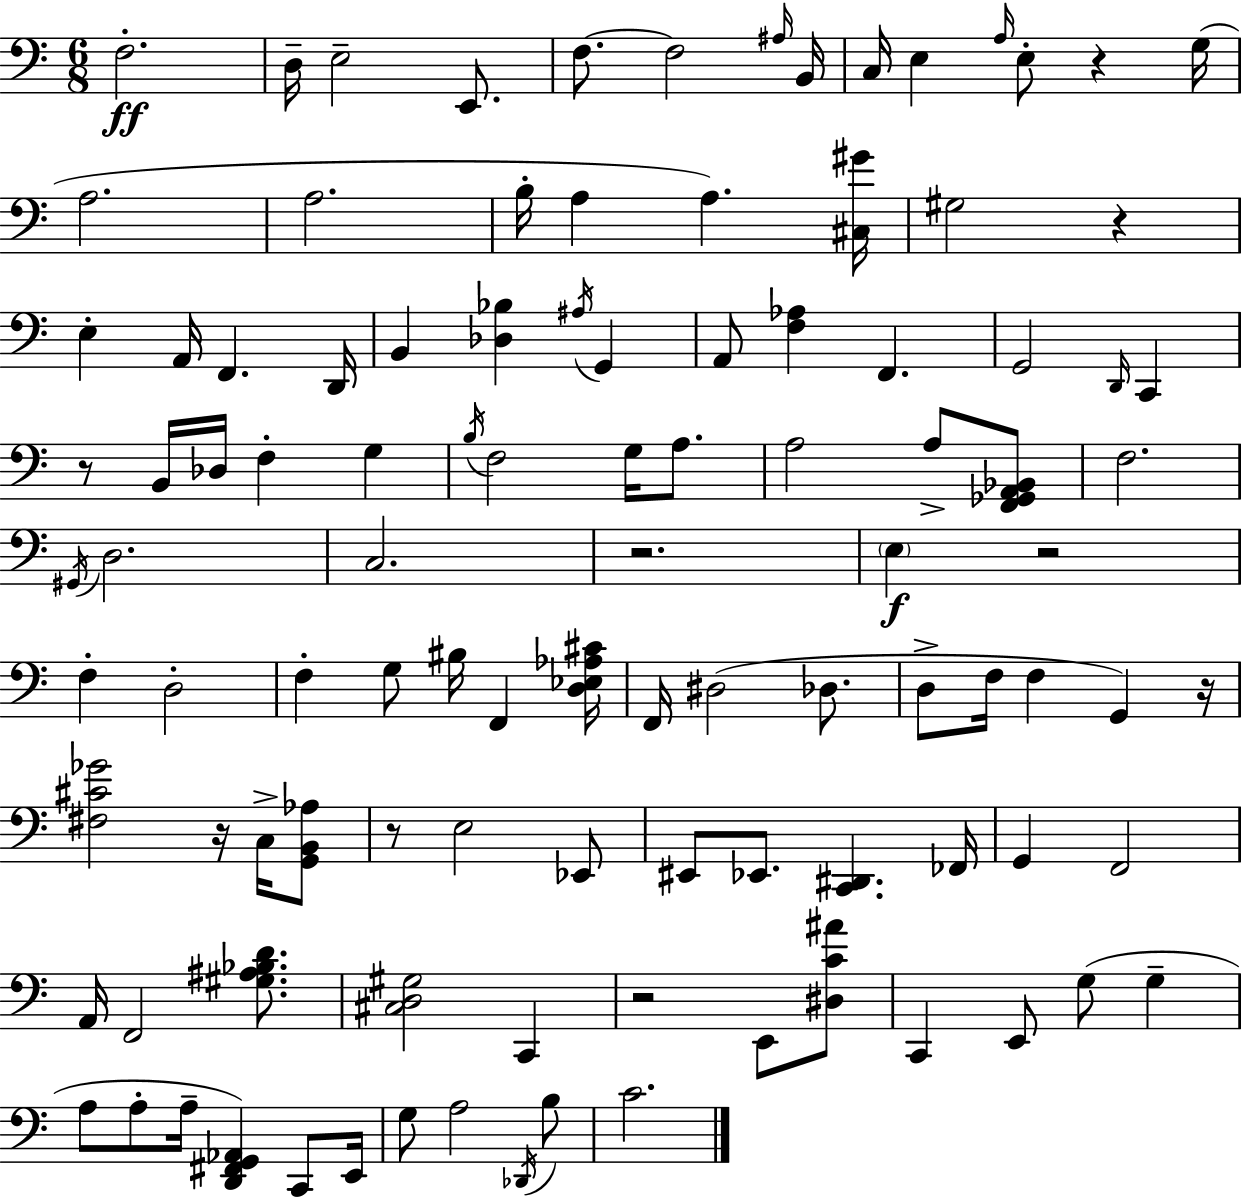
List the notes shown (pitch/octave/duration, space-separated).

F3/h. D3/s E3/h E2/e. F3/e. F3/h {A#3/s} B2/s C3/s E3/q {A3/s} E3/e R/q G3/s A3/h. A3/h. B3/s A3/q A3/q. [C#3,G#4]/s G#3/h R/q E3/q A2/s F2/q. D2/s B2/q [Db3,Bb3]/q {A#3/s} G2/q A2/e [F3,Ab3]/q F2/q. G2/h {D2/s} C2/q R/e B2/s Db3/s F3/q G3/q {B3/s} F3/h G3/s A3/e. A3/h A3/e [F2,Gb2,A2,Bb2]/e F3/h. {G#2/s} D3/h. C3/h. R/h. E3/q R/h F3/q D3/h F3/q G3/e B#3/s F2/q [D3,Eb3,Ab3,C#4]/s F2/s D#3/h Db3/e. D3/e F3/s F3/q G2/q R/s [F#3,C#4,Gb4]/h R/s C3/s [G2,B2,Ab3]/e R/e E3/h Eb2/e E#2/e Eb2/e. [C2,D#2]/q. Fb2/s G2/q F2/h A2/s F2/h [G#3,A#3,Bb3,D4]/e. [C#3,D3,G#3]/h C2/q R/h E2/e [D#3,C4,A#4]/e C2/q E2/e G3/e G3/q A3/e A3/e A3/s [D2,F#2,G2,Ab2]/q C2/e E2/s G3/e A3/h {Db2/s} B3/e C4/h.